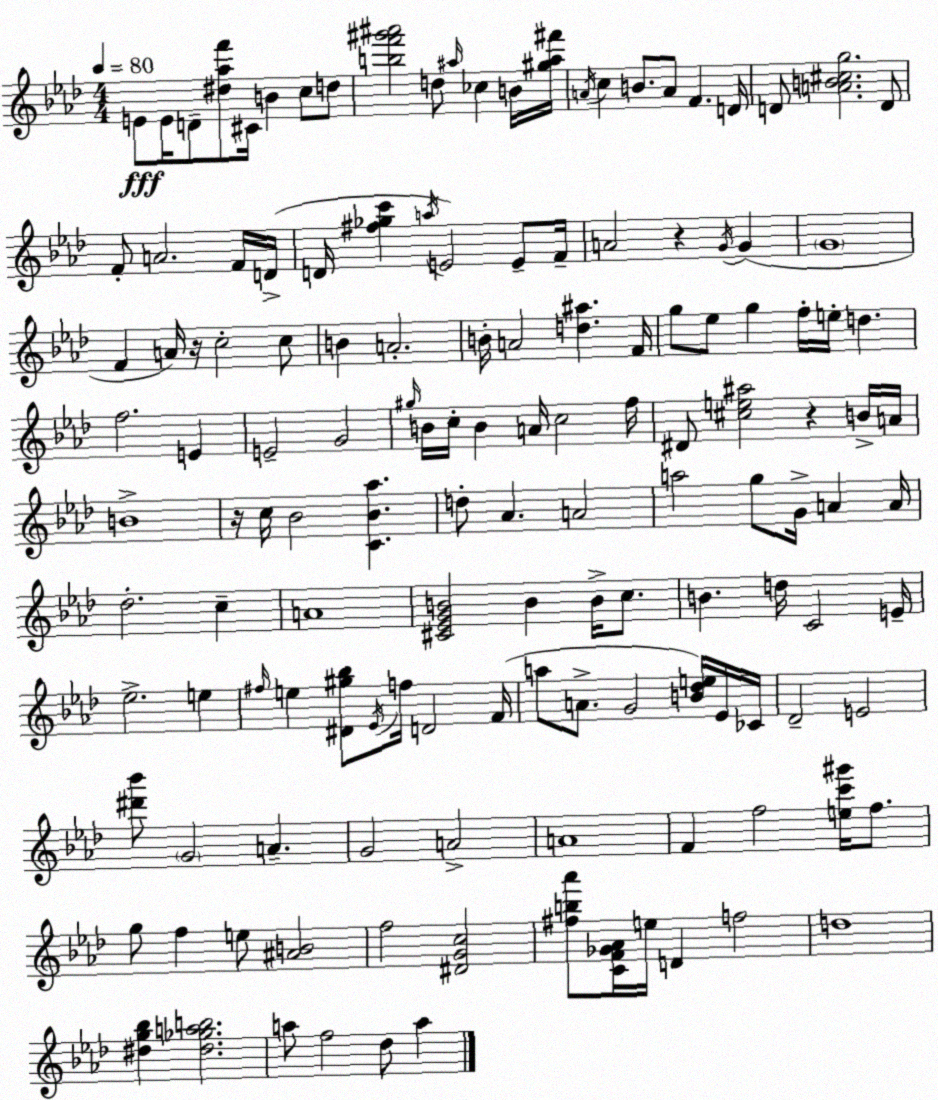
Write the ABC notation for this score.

X:1
T:
M:4/4
L:1/8
Q:1/4=80
K:Ab
!fff!=E =E/2 !tenuto!=D [^daf'] ^C/2 =B2 =c =d | [=bf'^g'^a']4 =d {^a/2} _c2 =B/2 [^g^a^f']/2 | {/=A/2} c2 =B3/2 =A F3 =D/2 | =D [=A=B^cg]6 =D |
.F =A6 F/2 (!accent!=D/2 | =D/2 [^f_gc']2 {/=a/2} =E4) !tenuto!=E !tenuto!=F/2 | =A4 z2 {/G/2} (G2 | G8 |
F2 =A/2) z/2 .c4 c | =B2 .=A6 | .=B/2 =A4 [=d^a]3 F/2 | g e g2 .f/2 .=e/2 =d3 |
f6 =E2 | !tenuto!=E4 G4 | {^g/2} =B/2 .c/2 =B2 =A/2 c4 f/2 | ^D [^c=e^a]4 z2 !accent!=B/2 =A/2 |
!accent!=B8 | z/2 c/2 B4 [CBa]3 | .=d A3 =A4 | =a4 g !accent!G/2 =A2 =A/2 |
.d6 !tenuto!c2 | =A8 | [^CEG=B]4 =B2 !accent!=B/2 =c3/2 | =B3 =d/2 C4 !tenuto!=E/2 |
!accent!e6 =e2 | {^f/2} =e2 [^D^gb] {/_E/2} =f/2 =D4 (=F/2 | =a !accent!=A3/2 G4 [=Bd=e]/2) _E/2 _C/2 | !tenuto!D4 =E4 |
[^d'b'] G4 !tenuto!=A3 | G4 !accent!=A4 | =A8 | F2 f4 [=ec'^g']/2 f3/2 |
g f2 =e [^A=B]4 | f4 [^DGc]4 | [^f=ba'] [C=F_GA]/2 =e/2 =D2 =f4 | =d8 |
[^dgb]2 [^d_g=a=b]6 | =a f4 d =a2 |]